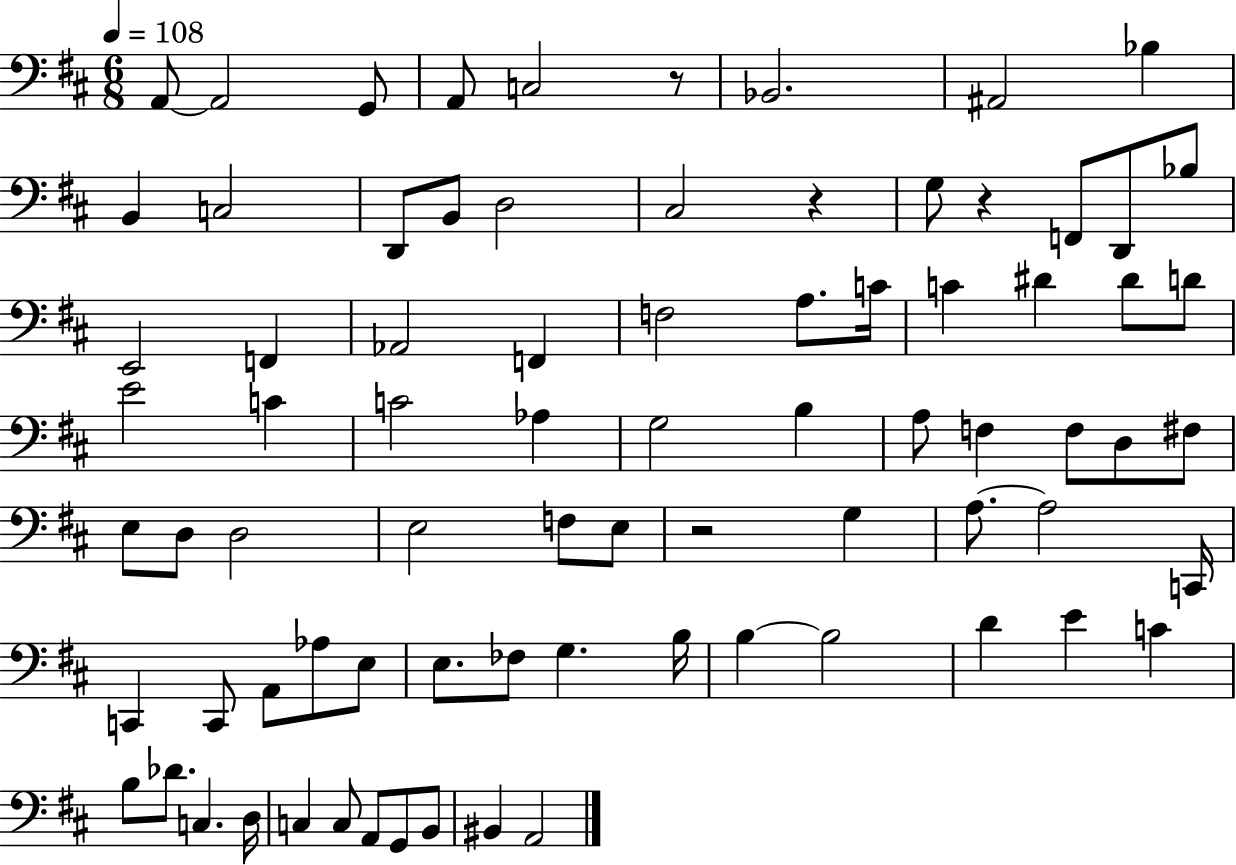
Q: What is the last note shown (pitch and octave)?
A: A2